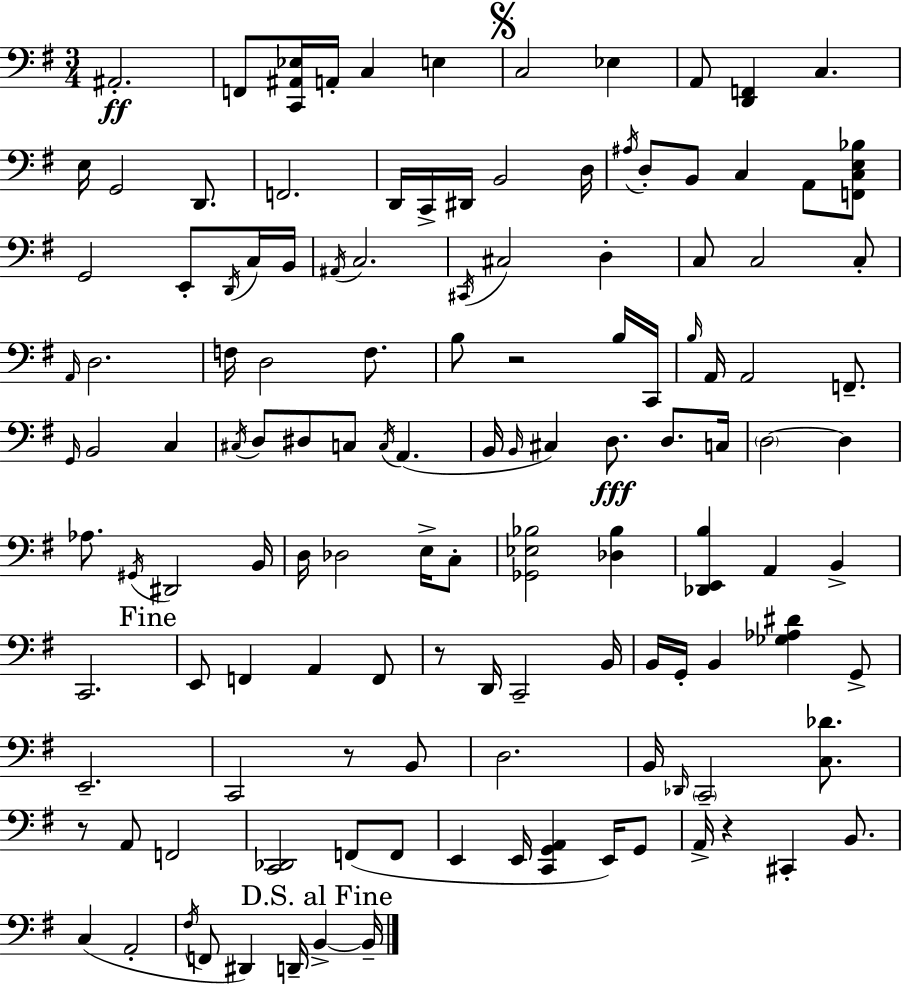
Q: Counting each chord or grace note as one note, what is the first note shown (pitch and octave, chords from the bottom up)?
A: A#2